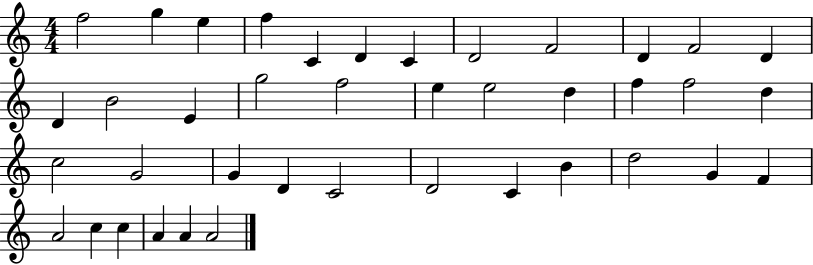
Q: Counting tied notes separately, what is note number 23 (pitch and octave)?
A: D5